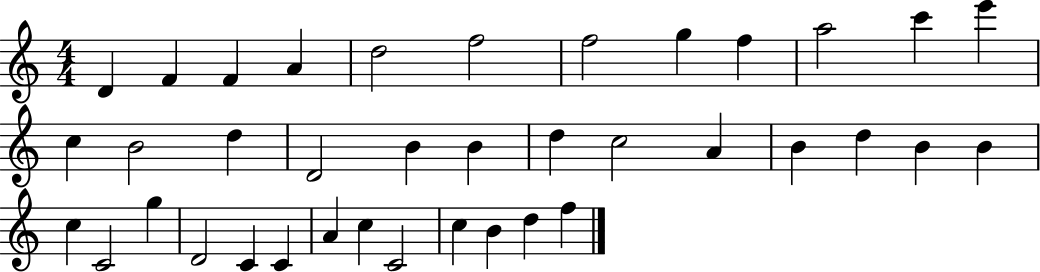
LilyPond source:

{
  \clef treble
  \numericTimeSignature
  \time 4/4
  \key c \major
  d'4 f'4 f'4 a'4 | d''2 f''2 | f''2 g''4 f''4 | a''2 c'''4 e'''4 | \break c''4 b'2 d''4 | d'2 b'4 b'4 | d''4 c''2 a'4 | b'4 d''4 b'4 b'4 | \break c''4 c'2 g''4 | d'2 c'4 c'4 | a'4 c''4 c'2 | c''4 b'4 d''4 f''4 | \break \bar "|."
}